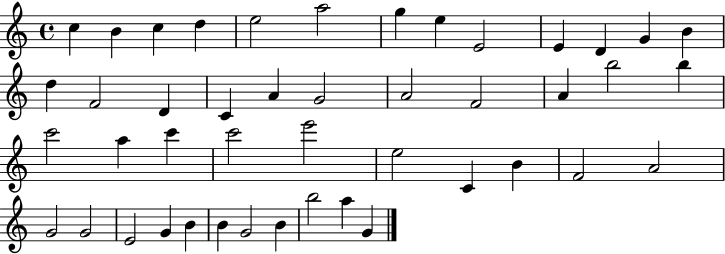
C5/q B4/q C5/q D5/q E5/h A5/h G5/q E5/q E4/h E4/q D4/q G4/q B4/q D5/q F4/h D4/q C4/q A4/q G4/h A4/h F4/h A4/q B5/h B5/q C6/h A5/q C6/q C6/h E6/h E5/h C4/q B4/q F4/h A4/h G4/h G4/h E4/h G4/q B4/q B4/q G4/h B4/q B5/h A5/q G4/q